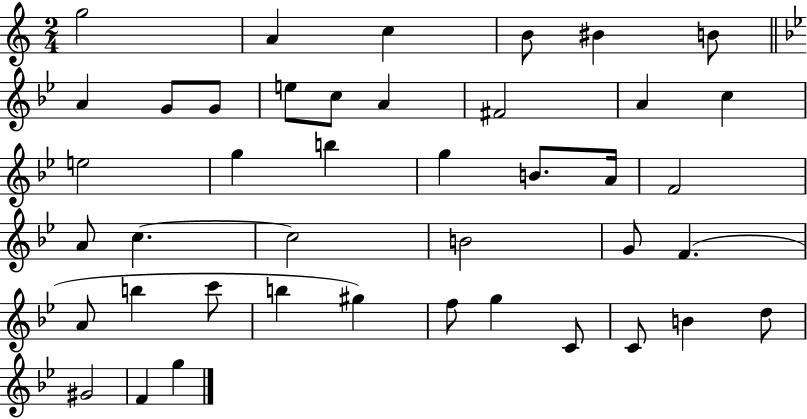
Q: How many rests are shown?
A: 0